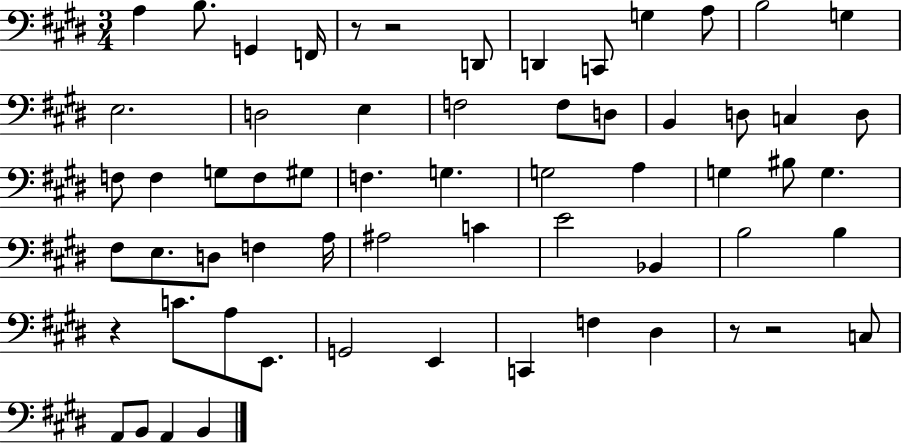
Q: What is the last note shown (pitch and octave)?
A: B2